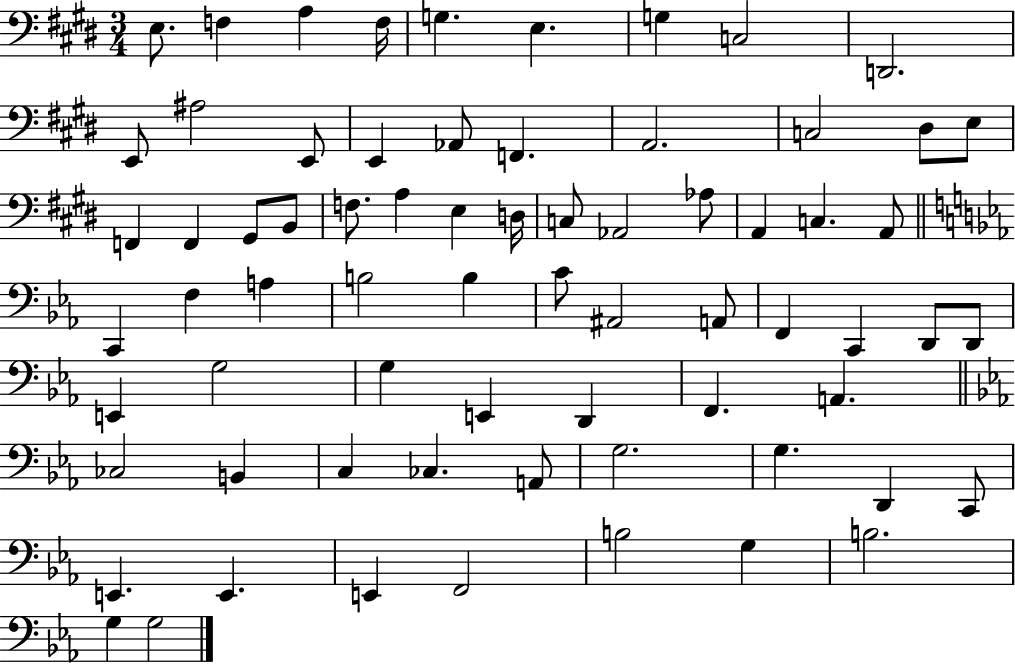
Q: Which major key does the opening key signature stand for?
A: E major